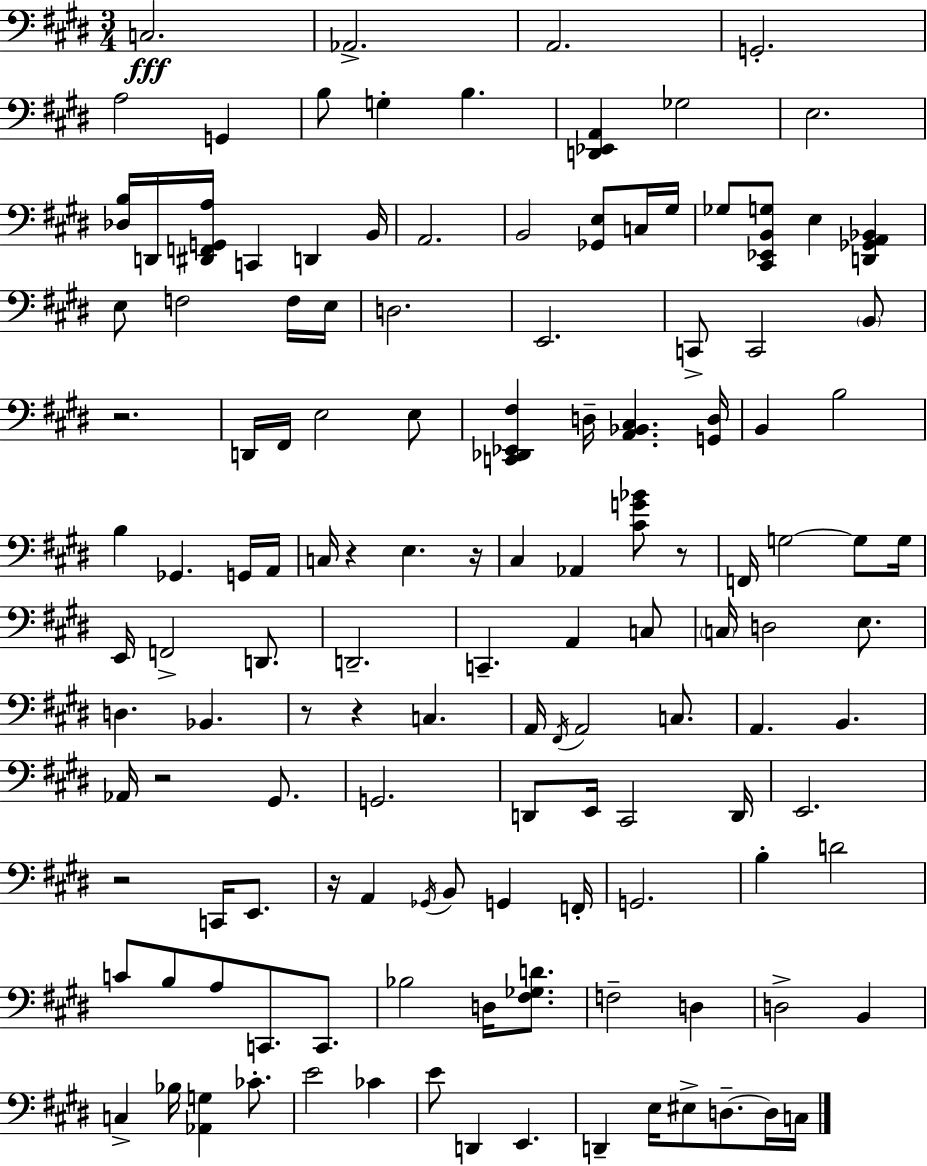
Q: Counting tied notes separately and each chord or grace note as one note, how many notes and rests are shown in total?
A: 132